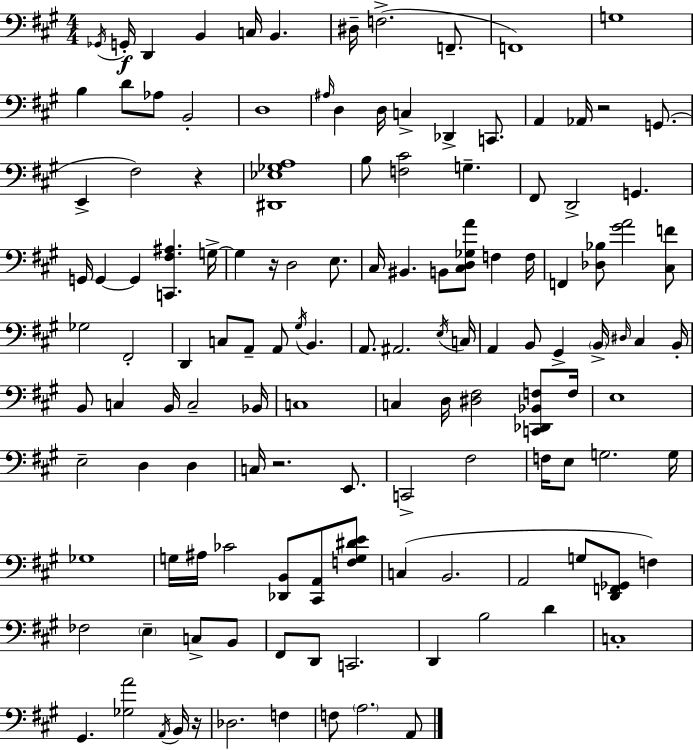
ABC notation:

X:1
T:
M:4/4
L:1/8
K:A clef=bass
{/_G,,/2} !f!.=G,,/2 D,,2 B,,2 =C,/2 B,,3 | !tenuto!^D,/2 (!accent!=F,6 !tenuto!=F,,3/2 | =F,,8) | =G,8 |
B,2 D _A, .B,,4 | D,8 | {^A,/2} D,2 D,/2 !accent!=C,2 !accent!_D,,2 =C,,3/2 | A,,2 _A,,/2 z4 (=G,,3/2 |
!accent!E,,2 F,4) z2 | [^D,,_E,_G,A,]8 | B, [=F,C]4 !tenuto!=G,3 | F,, !accent!D,,4 =G,,3 |
=G,,/2 =G,,2- =G,,2 [=C,,F,^A,]3 !accent!=G,/2- | =G,2 z/2 D,4 E,3/2 | C,/2 ^B,,3 =B,, [C,D,_G,A] =F,2 =F,/2 | =F,,2 [_D,_B,] [GA]4 [C,=F] |
_G,4 .F,,4 | D,,2 =C, !tenuto!A,, A,, {/G,/2} B,,3 | A,,3/2 ^A,,6 {/E,/2} =C,/2 | A,,2 B,, !accent!G,,2 !accent!B,,/2 {^D,/2} C,2 .B,,/2 |
B,, =C,2 B,,/2 !tenuto!=C,4 _B,,/2 | =C,8 | =C,2 D,/2 [^D,F,]4 [=C,,_D,,_B,,=F,] =F,/2 | E,8 |
!tenuto!E,4 D,2 D,2 | =C,/2 z6 E,,3/2 | !accent!=C,,4 F,4 | =F,/2 E, =G,6 =G,/2 |
_G,8 | =G,/2 ^A,/2 _C4 [_D,,B,,] [^C,,=A,,] [=F,=G,^DE] | (=C,2 B,,6 | A,,4 =G, [D,,=F,,_G,,] =F,2) |
_F,4 !tenuto!E,2 !accent!=C, B,, | F,, D,, =C,,6 | D,,2 B,4 D2 | .=C,8 |
G,,3 [_G,A]4 {/A,,/2} B,,/2 z/2 | _D,6 =F,2 | =F, A,6 A,, |]